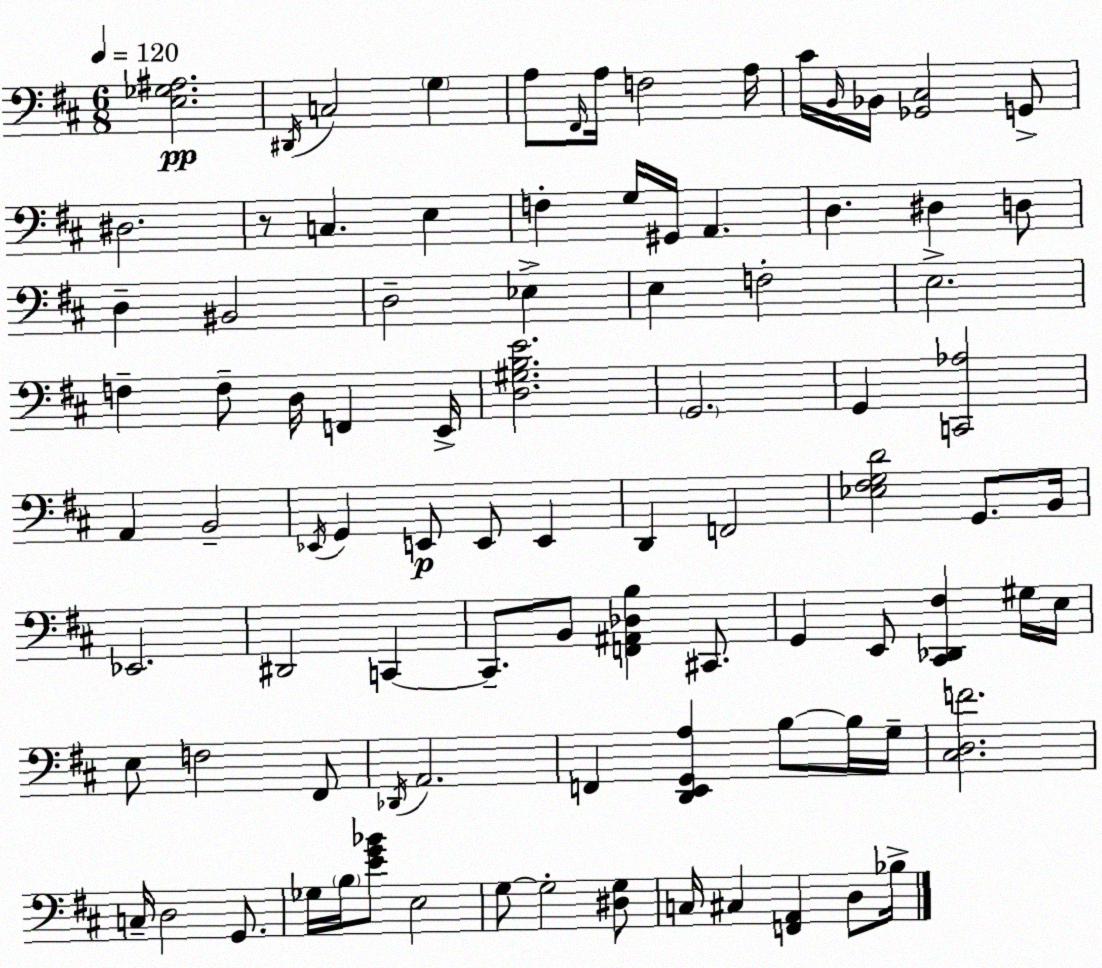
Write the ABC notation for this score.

X:1
T:
M:6/8
L:1/8
Q:1/4=120
K:D clef=bass
!pp![E,_G,^A,]6 | {/^D,,/2} =C,4 G,2 | A, {F,,/2} A,/2 =F,4 A,/2 | C/2 {B,,/2} _B,,/2 [_G,,C,]4 !accent!=G,, |
^D,6 | z =C,3 E,2 | .=F,2 G,/2 ^G,,/2 A,,3 | D,3 ^D,2 =D, |
!tenuto!D,2 ^B,,4 | !tenuto!D,4 !accent!_E,2 | E,2 .=F,4 | !accent!E,6 |
!tenuto!=F,2 !tenuto!=F, D,/2 =F,,2 !accent!E,,/2 | [D,^G,B,E]6 | G,,6 | G,,2 [=C,,_A,]4 |
A,,2 !tenuto!B,,4 | {/_E,,/2} G,,2 !p!=E,, =E,, =E,,2 | D,,2 =F,,4 | [_E,F,G,D]4 G,,3/2 B,,/2 |
_E,,6 | ^D,,4 =C,,2- | !tenuto!=C,,3/2 B,, [=F,,^A,,_D,B,]2 ^C,,3/2 | G,,2 E,, [C,,_D,,F,]2 ^G,/2 E,/2 |
E, =F,4 ^F,, | {/_D,,/2} A,,6 | =F,,2 [D,,E,,G,,A,]2 B,- B,/2 !tenuto!G,/2 | [C,D,=F]6 |
!tenuto!=C,/2 D,4 G,,3/2 | _G,/2 B,/2 [E=G_B] E,4 | G,- .G,4 [^D,G,] | =C,/2 ^C,2 [=F,,A,,]2 D, !accent!_B,/2 |]